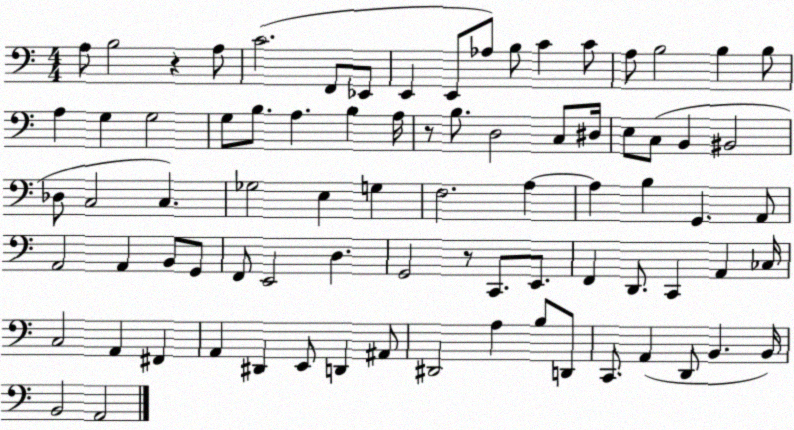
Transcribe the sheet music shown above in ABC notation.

X:1
T:
M:4/4
L:1/8
K:C clef=bass
A, B,4 z2 A, | (C6 F,, _E,, | E,,2 E,, _A,) B, C2 C | A, B,4 B,2 B, |
A,2 G,2 G,4 | G, B,3/2 A,3 B,2 A,/2 | z B,3/2 D,4 C, ^D,/2 | E, (C, B,,2 ^B,,4 |
_D, C,4 C,3) | _G,4 E,2 =G,2 | F,6 A,2- | A,2 B,2 G,,3 A,, |
A,,4 A,,2 B,, G,, | F,, E,,4 D,3 | G,,4 z C,,3/2 E,,3/2 | F,,2 D,,3/2 C,,2 A,,2 _C,/2 |
C,4 A,,2 ^F,,2 | A,,2 ^D,,2 E,, =D,,2 ^A,, | ^D,,4 A,2 B, =D,, | C,,3/2 (A,,2 D,, B,,3 B,,/2) |
B,,4 A,,4 |]